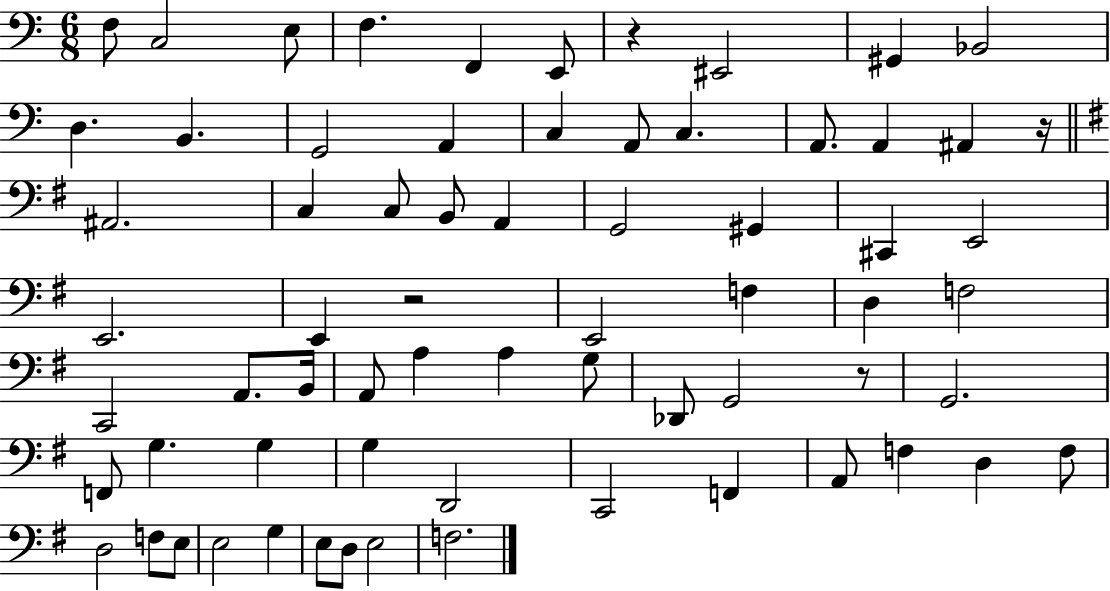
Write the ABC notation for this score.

X:1
T:
M:6/8
L:1/8
K:C clef=bass
F, C,4 E, | F,3 F,,2 E,, | z2 ^E,,4 | ^G,,2 _B,,4 |
D,3 B,,3 | G,,4 A,,2 | C,2 A,, C,3 | A,,3/2 A,,2 ^A,,2 z/2 ||
K:G clef=bass
^A,,6 | C,2 C, B,, A,,2 | G,,4 ^G,,2 | ^C,,2 E,,4 |
E,,6 | E,,2 z4 | E,,4 =F,2 | D,2 =F,4 |
C,,4 A,,3/2 B,,/2 | A,, A,2 A,2 G, | _D,, G,,4 z | G,,6 |
=F,, G,3 G,2 | G,2 D,,4 | C,,4 =F,,2 | A,, =F,2 D,2 =F, |
D,4 =F, E, | E,4 G,2 | E, D, E,4 | =F,6 |]